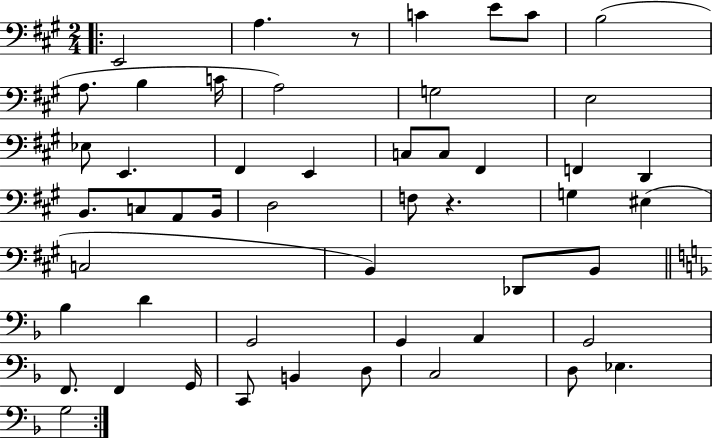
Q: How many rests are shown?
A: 2